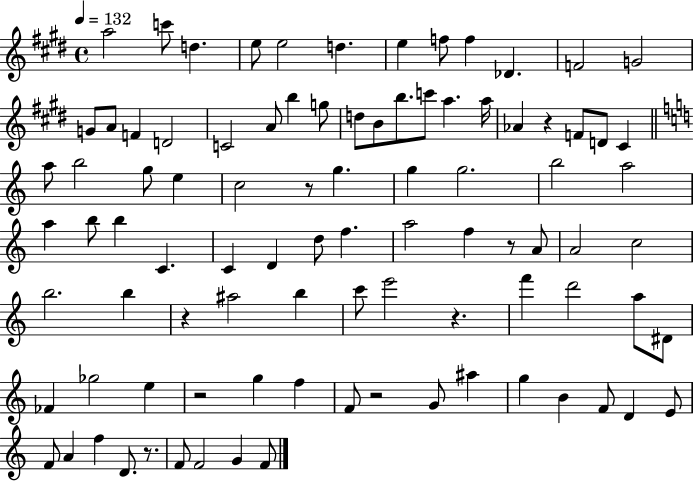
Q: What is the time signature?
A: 4/4